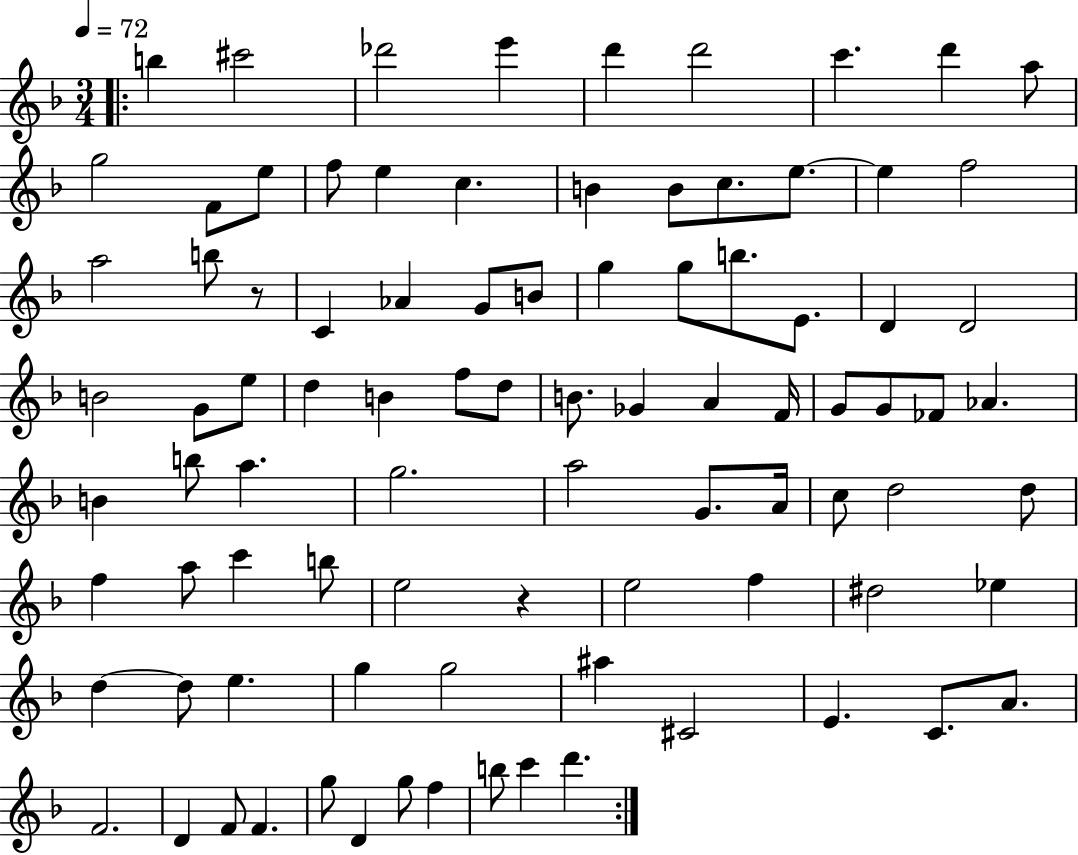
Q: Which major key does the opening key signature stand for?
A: F major